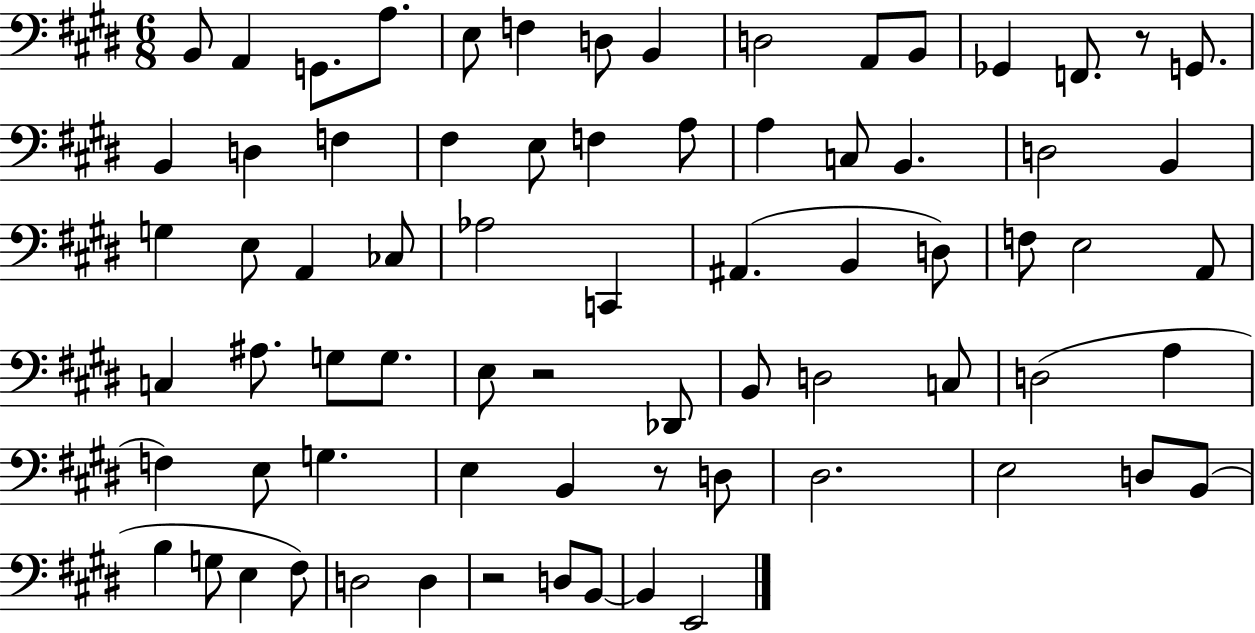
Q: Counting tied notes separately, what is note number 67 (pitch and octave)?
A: B2